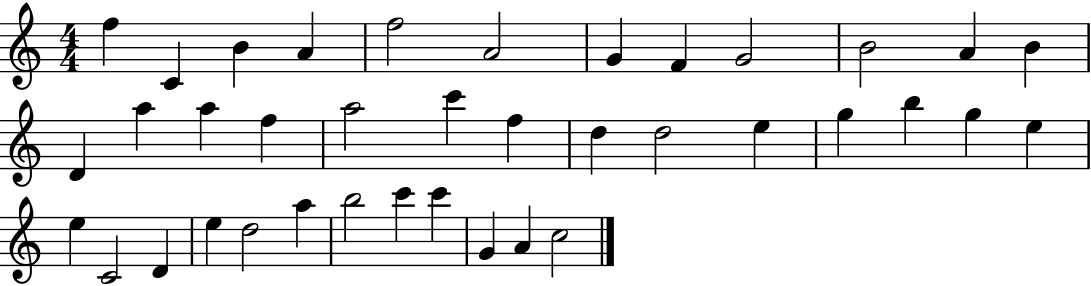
F5/q C4/q B4/q A4/q F5/h A4/h G4/q F4/q G4/h B4/h A4/q B4/q D4/q A5/q A5/q F5/q A5/h C6/q F5/q D5/q D5/h E5/q G5/q B5/q G5/q E5/q E5/q C4/h D4/q E5/q D5/h A5/q B5/h C6/q C6/q G4/q A4/q C5/h